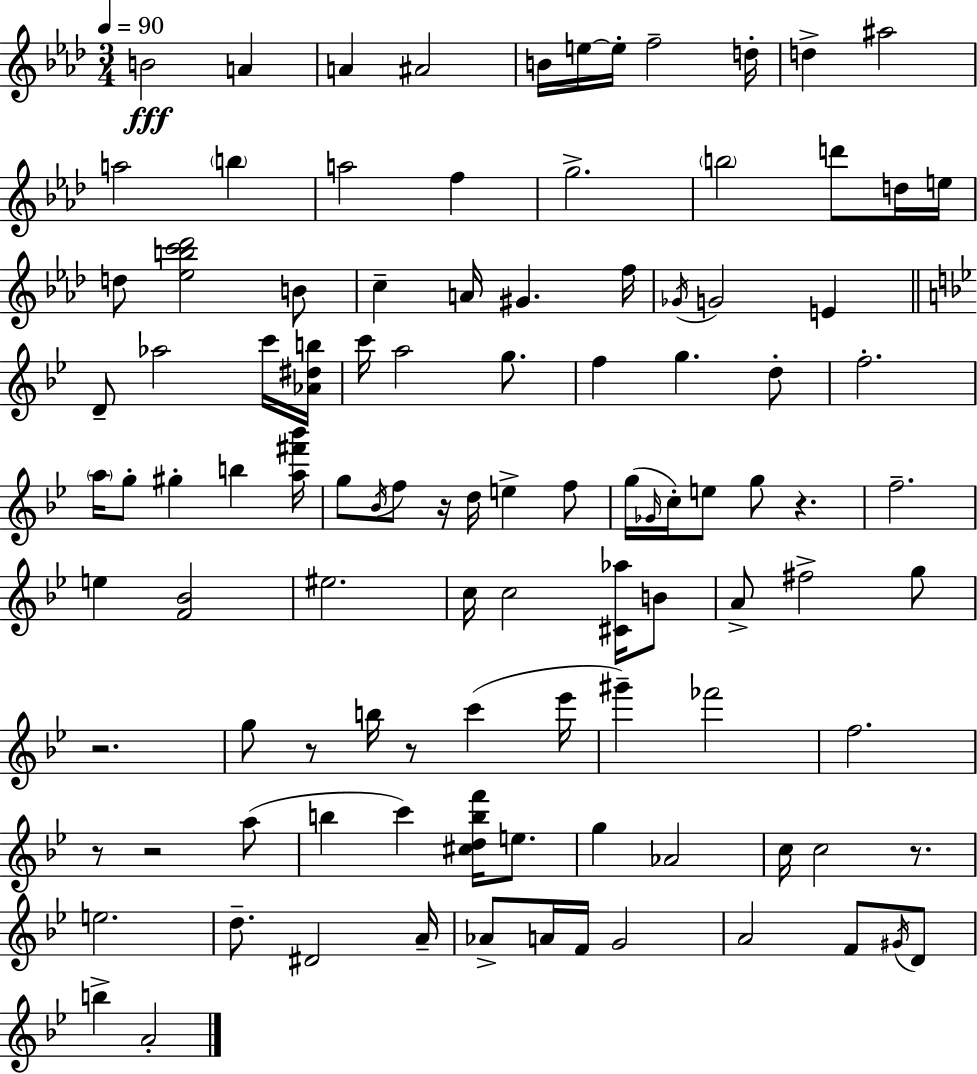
B4/h A4/q A4/q A#4/h B4/s E5/s E5/s F5/h D5/s D5/q A#5/h A5/h B5/q A5/h F5/q G5/h. B5/h D6/e D5/s E5/s D5/e [Eb5,B5,C6,Db6]/h B4/e C5/q A4/s G#4/q. F5/s {Gb4/s} G4/h E4/q D4/e Ab5/h C6/s [Ab4,D#5,B5]/s C6/s A5/h G5/e. F5/q G5/q. D5/e F5/h. A5/s G5/e G#5/q B5/q [A5,F#6,Bb6]/s G5/e {Bb4/s} F5/e R/s D5/s E5/q F5/e G5/s {Gb4/s} C5/s E5/e G5/e R/q. F5/h. E5/q [F4,Bb4]/h E#5/h. C5/s C5/h [C#4,Ab5]/s B4/e A4/e F#5/h G5/e R/h. G5/e R/e B5/s R/e C6/q Eb6/s G#6/q Fb6/h F5/h. R/e R/h A5/e B5/q C6/q [C#5,D5,B5,F6]/s E5/e. G5/q Ab4/h C5/s C5/h R/e. E5/h. D5/e. D#4/h A4/s Ab4/e A4/s F4/s G4/h A4/h F4/e {G#4/s} D4/e B5/q A4/h